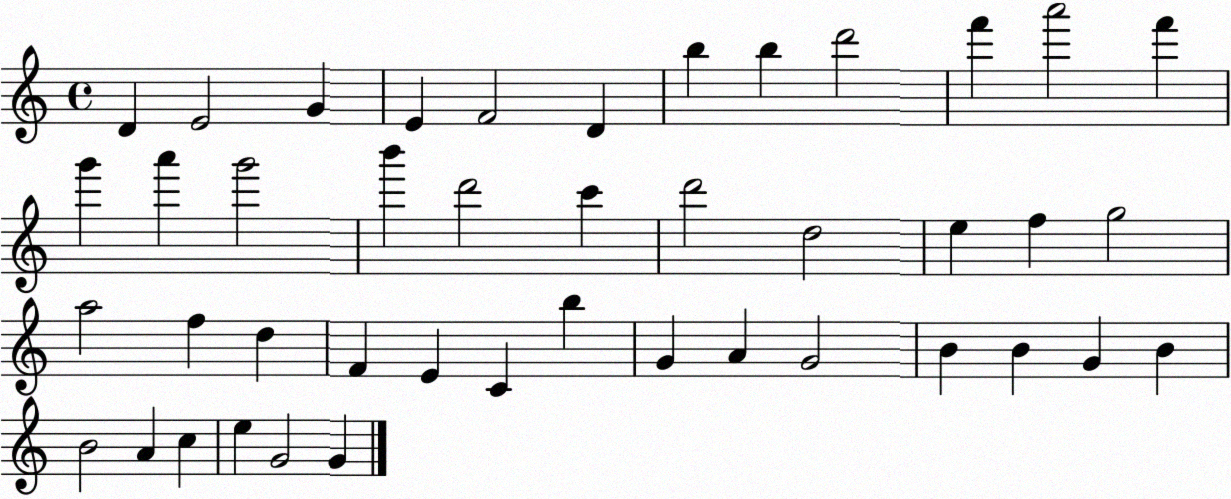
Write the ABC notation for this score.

X:1
T:
M:C
L:1/8
K:C
D2 E4 G2 | E2 F4 D2 | b2 b2 d'4 | f'2 a'4 f'2 |
g'2 a'2 g'4 | b'2 d'4 c'2 | d'4 d4 | e2 f2 g4 |
a4 f2 d2 | F2 E2 C2 b2 | G2 A2 G4 | B2 B2 G2 B2 |
B4 A2 c2 | e2 G4 G2 |]